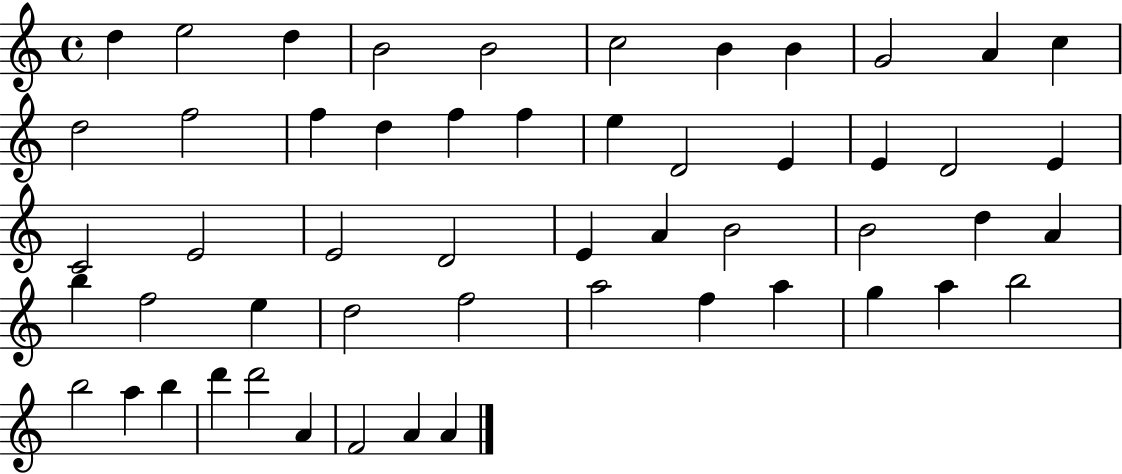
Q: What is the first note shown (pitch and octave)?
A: D5